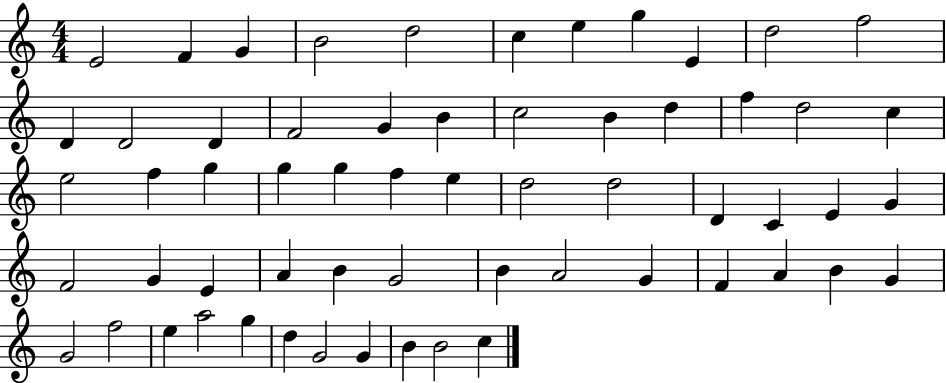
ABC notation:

X:1
T:
M:4/4
L:1/8
K:C
E4 F2 G2 | B4 d4 | c2 e2 g2 E2 | d4 f4 |
D2 D4 D2 | F4 G2 B2 | c4 B2 d2 | f2 d4 c2 |
e4 f2 g2 | g2 g2 f2 e2 | d4 d4 | D2 C2 E2 G2 |
F4 G2 E2 | A2 B2 G4 | B2 A4 G2 | F2 A2 B2 G2 |
G4 f4 | e2 a4 g2 | d2 G4 G2 | B2 B4 c2 |]